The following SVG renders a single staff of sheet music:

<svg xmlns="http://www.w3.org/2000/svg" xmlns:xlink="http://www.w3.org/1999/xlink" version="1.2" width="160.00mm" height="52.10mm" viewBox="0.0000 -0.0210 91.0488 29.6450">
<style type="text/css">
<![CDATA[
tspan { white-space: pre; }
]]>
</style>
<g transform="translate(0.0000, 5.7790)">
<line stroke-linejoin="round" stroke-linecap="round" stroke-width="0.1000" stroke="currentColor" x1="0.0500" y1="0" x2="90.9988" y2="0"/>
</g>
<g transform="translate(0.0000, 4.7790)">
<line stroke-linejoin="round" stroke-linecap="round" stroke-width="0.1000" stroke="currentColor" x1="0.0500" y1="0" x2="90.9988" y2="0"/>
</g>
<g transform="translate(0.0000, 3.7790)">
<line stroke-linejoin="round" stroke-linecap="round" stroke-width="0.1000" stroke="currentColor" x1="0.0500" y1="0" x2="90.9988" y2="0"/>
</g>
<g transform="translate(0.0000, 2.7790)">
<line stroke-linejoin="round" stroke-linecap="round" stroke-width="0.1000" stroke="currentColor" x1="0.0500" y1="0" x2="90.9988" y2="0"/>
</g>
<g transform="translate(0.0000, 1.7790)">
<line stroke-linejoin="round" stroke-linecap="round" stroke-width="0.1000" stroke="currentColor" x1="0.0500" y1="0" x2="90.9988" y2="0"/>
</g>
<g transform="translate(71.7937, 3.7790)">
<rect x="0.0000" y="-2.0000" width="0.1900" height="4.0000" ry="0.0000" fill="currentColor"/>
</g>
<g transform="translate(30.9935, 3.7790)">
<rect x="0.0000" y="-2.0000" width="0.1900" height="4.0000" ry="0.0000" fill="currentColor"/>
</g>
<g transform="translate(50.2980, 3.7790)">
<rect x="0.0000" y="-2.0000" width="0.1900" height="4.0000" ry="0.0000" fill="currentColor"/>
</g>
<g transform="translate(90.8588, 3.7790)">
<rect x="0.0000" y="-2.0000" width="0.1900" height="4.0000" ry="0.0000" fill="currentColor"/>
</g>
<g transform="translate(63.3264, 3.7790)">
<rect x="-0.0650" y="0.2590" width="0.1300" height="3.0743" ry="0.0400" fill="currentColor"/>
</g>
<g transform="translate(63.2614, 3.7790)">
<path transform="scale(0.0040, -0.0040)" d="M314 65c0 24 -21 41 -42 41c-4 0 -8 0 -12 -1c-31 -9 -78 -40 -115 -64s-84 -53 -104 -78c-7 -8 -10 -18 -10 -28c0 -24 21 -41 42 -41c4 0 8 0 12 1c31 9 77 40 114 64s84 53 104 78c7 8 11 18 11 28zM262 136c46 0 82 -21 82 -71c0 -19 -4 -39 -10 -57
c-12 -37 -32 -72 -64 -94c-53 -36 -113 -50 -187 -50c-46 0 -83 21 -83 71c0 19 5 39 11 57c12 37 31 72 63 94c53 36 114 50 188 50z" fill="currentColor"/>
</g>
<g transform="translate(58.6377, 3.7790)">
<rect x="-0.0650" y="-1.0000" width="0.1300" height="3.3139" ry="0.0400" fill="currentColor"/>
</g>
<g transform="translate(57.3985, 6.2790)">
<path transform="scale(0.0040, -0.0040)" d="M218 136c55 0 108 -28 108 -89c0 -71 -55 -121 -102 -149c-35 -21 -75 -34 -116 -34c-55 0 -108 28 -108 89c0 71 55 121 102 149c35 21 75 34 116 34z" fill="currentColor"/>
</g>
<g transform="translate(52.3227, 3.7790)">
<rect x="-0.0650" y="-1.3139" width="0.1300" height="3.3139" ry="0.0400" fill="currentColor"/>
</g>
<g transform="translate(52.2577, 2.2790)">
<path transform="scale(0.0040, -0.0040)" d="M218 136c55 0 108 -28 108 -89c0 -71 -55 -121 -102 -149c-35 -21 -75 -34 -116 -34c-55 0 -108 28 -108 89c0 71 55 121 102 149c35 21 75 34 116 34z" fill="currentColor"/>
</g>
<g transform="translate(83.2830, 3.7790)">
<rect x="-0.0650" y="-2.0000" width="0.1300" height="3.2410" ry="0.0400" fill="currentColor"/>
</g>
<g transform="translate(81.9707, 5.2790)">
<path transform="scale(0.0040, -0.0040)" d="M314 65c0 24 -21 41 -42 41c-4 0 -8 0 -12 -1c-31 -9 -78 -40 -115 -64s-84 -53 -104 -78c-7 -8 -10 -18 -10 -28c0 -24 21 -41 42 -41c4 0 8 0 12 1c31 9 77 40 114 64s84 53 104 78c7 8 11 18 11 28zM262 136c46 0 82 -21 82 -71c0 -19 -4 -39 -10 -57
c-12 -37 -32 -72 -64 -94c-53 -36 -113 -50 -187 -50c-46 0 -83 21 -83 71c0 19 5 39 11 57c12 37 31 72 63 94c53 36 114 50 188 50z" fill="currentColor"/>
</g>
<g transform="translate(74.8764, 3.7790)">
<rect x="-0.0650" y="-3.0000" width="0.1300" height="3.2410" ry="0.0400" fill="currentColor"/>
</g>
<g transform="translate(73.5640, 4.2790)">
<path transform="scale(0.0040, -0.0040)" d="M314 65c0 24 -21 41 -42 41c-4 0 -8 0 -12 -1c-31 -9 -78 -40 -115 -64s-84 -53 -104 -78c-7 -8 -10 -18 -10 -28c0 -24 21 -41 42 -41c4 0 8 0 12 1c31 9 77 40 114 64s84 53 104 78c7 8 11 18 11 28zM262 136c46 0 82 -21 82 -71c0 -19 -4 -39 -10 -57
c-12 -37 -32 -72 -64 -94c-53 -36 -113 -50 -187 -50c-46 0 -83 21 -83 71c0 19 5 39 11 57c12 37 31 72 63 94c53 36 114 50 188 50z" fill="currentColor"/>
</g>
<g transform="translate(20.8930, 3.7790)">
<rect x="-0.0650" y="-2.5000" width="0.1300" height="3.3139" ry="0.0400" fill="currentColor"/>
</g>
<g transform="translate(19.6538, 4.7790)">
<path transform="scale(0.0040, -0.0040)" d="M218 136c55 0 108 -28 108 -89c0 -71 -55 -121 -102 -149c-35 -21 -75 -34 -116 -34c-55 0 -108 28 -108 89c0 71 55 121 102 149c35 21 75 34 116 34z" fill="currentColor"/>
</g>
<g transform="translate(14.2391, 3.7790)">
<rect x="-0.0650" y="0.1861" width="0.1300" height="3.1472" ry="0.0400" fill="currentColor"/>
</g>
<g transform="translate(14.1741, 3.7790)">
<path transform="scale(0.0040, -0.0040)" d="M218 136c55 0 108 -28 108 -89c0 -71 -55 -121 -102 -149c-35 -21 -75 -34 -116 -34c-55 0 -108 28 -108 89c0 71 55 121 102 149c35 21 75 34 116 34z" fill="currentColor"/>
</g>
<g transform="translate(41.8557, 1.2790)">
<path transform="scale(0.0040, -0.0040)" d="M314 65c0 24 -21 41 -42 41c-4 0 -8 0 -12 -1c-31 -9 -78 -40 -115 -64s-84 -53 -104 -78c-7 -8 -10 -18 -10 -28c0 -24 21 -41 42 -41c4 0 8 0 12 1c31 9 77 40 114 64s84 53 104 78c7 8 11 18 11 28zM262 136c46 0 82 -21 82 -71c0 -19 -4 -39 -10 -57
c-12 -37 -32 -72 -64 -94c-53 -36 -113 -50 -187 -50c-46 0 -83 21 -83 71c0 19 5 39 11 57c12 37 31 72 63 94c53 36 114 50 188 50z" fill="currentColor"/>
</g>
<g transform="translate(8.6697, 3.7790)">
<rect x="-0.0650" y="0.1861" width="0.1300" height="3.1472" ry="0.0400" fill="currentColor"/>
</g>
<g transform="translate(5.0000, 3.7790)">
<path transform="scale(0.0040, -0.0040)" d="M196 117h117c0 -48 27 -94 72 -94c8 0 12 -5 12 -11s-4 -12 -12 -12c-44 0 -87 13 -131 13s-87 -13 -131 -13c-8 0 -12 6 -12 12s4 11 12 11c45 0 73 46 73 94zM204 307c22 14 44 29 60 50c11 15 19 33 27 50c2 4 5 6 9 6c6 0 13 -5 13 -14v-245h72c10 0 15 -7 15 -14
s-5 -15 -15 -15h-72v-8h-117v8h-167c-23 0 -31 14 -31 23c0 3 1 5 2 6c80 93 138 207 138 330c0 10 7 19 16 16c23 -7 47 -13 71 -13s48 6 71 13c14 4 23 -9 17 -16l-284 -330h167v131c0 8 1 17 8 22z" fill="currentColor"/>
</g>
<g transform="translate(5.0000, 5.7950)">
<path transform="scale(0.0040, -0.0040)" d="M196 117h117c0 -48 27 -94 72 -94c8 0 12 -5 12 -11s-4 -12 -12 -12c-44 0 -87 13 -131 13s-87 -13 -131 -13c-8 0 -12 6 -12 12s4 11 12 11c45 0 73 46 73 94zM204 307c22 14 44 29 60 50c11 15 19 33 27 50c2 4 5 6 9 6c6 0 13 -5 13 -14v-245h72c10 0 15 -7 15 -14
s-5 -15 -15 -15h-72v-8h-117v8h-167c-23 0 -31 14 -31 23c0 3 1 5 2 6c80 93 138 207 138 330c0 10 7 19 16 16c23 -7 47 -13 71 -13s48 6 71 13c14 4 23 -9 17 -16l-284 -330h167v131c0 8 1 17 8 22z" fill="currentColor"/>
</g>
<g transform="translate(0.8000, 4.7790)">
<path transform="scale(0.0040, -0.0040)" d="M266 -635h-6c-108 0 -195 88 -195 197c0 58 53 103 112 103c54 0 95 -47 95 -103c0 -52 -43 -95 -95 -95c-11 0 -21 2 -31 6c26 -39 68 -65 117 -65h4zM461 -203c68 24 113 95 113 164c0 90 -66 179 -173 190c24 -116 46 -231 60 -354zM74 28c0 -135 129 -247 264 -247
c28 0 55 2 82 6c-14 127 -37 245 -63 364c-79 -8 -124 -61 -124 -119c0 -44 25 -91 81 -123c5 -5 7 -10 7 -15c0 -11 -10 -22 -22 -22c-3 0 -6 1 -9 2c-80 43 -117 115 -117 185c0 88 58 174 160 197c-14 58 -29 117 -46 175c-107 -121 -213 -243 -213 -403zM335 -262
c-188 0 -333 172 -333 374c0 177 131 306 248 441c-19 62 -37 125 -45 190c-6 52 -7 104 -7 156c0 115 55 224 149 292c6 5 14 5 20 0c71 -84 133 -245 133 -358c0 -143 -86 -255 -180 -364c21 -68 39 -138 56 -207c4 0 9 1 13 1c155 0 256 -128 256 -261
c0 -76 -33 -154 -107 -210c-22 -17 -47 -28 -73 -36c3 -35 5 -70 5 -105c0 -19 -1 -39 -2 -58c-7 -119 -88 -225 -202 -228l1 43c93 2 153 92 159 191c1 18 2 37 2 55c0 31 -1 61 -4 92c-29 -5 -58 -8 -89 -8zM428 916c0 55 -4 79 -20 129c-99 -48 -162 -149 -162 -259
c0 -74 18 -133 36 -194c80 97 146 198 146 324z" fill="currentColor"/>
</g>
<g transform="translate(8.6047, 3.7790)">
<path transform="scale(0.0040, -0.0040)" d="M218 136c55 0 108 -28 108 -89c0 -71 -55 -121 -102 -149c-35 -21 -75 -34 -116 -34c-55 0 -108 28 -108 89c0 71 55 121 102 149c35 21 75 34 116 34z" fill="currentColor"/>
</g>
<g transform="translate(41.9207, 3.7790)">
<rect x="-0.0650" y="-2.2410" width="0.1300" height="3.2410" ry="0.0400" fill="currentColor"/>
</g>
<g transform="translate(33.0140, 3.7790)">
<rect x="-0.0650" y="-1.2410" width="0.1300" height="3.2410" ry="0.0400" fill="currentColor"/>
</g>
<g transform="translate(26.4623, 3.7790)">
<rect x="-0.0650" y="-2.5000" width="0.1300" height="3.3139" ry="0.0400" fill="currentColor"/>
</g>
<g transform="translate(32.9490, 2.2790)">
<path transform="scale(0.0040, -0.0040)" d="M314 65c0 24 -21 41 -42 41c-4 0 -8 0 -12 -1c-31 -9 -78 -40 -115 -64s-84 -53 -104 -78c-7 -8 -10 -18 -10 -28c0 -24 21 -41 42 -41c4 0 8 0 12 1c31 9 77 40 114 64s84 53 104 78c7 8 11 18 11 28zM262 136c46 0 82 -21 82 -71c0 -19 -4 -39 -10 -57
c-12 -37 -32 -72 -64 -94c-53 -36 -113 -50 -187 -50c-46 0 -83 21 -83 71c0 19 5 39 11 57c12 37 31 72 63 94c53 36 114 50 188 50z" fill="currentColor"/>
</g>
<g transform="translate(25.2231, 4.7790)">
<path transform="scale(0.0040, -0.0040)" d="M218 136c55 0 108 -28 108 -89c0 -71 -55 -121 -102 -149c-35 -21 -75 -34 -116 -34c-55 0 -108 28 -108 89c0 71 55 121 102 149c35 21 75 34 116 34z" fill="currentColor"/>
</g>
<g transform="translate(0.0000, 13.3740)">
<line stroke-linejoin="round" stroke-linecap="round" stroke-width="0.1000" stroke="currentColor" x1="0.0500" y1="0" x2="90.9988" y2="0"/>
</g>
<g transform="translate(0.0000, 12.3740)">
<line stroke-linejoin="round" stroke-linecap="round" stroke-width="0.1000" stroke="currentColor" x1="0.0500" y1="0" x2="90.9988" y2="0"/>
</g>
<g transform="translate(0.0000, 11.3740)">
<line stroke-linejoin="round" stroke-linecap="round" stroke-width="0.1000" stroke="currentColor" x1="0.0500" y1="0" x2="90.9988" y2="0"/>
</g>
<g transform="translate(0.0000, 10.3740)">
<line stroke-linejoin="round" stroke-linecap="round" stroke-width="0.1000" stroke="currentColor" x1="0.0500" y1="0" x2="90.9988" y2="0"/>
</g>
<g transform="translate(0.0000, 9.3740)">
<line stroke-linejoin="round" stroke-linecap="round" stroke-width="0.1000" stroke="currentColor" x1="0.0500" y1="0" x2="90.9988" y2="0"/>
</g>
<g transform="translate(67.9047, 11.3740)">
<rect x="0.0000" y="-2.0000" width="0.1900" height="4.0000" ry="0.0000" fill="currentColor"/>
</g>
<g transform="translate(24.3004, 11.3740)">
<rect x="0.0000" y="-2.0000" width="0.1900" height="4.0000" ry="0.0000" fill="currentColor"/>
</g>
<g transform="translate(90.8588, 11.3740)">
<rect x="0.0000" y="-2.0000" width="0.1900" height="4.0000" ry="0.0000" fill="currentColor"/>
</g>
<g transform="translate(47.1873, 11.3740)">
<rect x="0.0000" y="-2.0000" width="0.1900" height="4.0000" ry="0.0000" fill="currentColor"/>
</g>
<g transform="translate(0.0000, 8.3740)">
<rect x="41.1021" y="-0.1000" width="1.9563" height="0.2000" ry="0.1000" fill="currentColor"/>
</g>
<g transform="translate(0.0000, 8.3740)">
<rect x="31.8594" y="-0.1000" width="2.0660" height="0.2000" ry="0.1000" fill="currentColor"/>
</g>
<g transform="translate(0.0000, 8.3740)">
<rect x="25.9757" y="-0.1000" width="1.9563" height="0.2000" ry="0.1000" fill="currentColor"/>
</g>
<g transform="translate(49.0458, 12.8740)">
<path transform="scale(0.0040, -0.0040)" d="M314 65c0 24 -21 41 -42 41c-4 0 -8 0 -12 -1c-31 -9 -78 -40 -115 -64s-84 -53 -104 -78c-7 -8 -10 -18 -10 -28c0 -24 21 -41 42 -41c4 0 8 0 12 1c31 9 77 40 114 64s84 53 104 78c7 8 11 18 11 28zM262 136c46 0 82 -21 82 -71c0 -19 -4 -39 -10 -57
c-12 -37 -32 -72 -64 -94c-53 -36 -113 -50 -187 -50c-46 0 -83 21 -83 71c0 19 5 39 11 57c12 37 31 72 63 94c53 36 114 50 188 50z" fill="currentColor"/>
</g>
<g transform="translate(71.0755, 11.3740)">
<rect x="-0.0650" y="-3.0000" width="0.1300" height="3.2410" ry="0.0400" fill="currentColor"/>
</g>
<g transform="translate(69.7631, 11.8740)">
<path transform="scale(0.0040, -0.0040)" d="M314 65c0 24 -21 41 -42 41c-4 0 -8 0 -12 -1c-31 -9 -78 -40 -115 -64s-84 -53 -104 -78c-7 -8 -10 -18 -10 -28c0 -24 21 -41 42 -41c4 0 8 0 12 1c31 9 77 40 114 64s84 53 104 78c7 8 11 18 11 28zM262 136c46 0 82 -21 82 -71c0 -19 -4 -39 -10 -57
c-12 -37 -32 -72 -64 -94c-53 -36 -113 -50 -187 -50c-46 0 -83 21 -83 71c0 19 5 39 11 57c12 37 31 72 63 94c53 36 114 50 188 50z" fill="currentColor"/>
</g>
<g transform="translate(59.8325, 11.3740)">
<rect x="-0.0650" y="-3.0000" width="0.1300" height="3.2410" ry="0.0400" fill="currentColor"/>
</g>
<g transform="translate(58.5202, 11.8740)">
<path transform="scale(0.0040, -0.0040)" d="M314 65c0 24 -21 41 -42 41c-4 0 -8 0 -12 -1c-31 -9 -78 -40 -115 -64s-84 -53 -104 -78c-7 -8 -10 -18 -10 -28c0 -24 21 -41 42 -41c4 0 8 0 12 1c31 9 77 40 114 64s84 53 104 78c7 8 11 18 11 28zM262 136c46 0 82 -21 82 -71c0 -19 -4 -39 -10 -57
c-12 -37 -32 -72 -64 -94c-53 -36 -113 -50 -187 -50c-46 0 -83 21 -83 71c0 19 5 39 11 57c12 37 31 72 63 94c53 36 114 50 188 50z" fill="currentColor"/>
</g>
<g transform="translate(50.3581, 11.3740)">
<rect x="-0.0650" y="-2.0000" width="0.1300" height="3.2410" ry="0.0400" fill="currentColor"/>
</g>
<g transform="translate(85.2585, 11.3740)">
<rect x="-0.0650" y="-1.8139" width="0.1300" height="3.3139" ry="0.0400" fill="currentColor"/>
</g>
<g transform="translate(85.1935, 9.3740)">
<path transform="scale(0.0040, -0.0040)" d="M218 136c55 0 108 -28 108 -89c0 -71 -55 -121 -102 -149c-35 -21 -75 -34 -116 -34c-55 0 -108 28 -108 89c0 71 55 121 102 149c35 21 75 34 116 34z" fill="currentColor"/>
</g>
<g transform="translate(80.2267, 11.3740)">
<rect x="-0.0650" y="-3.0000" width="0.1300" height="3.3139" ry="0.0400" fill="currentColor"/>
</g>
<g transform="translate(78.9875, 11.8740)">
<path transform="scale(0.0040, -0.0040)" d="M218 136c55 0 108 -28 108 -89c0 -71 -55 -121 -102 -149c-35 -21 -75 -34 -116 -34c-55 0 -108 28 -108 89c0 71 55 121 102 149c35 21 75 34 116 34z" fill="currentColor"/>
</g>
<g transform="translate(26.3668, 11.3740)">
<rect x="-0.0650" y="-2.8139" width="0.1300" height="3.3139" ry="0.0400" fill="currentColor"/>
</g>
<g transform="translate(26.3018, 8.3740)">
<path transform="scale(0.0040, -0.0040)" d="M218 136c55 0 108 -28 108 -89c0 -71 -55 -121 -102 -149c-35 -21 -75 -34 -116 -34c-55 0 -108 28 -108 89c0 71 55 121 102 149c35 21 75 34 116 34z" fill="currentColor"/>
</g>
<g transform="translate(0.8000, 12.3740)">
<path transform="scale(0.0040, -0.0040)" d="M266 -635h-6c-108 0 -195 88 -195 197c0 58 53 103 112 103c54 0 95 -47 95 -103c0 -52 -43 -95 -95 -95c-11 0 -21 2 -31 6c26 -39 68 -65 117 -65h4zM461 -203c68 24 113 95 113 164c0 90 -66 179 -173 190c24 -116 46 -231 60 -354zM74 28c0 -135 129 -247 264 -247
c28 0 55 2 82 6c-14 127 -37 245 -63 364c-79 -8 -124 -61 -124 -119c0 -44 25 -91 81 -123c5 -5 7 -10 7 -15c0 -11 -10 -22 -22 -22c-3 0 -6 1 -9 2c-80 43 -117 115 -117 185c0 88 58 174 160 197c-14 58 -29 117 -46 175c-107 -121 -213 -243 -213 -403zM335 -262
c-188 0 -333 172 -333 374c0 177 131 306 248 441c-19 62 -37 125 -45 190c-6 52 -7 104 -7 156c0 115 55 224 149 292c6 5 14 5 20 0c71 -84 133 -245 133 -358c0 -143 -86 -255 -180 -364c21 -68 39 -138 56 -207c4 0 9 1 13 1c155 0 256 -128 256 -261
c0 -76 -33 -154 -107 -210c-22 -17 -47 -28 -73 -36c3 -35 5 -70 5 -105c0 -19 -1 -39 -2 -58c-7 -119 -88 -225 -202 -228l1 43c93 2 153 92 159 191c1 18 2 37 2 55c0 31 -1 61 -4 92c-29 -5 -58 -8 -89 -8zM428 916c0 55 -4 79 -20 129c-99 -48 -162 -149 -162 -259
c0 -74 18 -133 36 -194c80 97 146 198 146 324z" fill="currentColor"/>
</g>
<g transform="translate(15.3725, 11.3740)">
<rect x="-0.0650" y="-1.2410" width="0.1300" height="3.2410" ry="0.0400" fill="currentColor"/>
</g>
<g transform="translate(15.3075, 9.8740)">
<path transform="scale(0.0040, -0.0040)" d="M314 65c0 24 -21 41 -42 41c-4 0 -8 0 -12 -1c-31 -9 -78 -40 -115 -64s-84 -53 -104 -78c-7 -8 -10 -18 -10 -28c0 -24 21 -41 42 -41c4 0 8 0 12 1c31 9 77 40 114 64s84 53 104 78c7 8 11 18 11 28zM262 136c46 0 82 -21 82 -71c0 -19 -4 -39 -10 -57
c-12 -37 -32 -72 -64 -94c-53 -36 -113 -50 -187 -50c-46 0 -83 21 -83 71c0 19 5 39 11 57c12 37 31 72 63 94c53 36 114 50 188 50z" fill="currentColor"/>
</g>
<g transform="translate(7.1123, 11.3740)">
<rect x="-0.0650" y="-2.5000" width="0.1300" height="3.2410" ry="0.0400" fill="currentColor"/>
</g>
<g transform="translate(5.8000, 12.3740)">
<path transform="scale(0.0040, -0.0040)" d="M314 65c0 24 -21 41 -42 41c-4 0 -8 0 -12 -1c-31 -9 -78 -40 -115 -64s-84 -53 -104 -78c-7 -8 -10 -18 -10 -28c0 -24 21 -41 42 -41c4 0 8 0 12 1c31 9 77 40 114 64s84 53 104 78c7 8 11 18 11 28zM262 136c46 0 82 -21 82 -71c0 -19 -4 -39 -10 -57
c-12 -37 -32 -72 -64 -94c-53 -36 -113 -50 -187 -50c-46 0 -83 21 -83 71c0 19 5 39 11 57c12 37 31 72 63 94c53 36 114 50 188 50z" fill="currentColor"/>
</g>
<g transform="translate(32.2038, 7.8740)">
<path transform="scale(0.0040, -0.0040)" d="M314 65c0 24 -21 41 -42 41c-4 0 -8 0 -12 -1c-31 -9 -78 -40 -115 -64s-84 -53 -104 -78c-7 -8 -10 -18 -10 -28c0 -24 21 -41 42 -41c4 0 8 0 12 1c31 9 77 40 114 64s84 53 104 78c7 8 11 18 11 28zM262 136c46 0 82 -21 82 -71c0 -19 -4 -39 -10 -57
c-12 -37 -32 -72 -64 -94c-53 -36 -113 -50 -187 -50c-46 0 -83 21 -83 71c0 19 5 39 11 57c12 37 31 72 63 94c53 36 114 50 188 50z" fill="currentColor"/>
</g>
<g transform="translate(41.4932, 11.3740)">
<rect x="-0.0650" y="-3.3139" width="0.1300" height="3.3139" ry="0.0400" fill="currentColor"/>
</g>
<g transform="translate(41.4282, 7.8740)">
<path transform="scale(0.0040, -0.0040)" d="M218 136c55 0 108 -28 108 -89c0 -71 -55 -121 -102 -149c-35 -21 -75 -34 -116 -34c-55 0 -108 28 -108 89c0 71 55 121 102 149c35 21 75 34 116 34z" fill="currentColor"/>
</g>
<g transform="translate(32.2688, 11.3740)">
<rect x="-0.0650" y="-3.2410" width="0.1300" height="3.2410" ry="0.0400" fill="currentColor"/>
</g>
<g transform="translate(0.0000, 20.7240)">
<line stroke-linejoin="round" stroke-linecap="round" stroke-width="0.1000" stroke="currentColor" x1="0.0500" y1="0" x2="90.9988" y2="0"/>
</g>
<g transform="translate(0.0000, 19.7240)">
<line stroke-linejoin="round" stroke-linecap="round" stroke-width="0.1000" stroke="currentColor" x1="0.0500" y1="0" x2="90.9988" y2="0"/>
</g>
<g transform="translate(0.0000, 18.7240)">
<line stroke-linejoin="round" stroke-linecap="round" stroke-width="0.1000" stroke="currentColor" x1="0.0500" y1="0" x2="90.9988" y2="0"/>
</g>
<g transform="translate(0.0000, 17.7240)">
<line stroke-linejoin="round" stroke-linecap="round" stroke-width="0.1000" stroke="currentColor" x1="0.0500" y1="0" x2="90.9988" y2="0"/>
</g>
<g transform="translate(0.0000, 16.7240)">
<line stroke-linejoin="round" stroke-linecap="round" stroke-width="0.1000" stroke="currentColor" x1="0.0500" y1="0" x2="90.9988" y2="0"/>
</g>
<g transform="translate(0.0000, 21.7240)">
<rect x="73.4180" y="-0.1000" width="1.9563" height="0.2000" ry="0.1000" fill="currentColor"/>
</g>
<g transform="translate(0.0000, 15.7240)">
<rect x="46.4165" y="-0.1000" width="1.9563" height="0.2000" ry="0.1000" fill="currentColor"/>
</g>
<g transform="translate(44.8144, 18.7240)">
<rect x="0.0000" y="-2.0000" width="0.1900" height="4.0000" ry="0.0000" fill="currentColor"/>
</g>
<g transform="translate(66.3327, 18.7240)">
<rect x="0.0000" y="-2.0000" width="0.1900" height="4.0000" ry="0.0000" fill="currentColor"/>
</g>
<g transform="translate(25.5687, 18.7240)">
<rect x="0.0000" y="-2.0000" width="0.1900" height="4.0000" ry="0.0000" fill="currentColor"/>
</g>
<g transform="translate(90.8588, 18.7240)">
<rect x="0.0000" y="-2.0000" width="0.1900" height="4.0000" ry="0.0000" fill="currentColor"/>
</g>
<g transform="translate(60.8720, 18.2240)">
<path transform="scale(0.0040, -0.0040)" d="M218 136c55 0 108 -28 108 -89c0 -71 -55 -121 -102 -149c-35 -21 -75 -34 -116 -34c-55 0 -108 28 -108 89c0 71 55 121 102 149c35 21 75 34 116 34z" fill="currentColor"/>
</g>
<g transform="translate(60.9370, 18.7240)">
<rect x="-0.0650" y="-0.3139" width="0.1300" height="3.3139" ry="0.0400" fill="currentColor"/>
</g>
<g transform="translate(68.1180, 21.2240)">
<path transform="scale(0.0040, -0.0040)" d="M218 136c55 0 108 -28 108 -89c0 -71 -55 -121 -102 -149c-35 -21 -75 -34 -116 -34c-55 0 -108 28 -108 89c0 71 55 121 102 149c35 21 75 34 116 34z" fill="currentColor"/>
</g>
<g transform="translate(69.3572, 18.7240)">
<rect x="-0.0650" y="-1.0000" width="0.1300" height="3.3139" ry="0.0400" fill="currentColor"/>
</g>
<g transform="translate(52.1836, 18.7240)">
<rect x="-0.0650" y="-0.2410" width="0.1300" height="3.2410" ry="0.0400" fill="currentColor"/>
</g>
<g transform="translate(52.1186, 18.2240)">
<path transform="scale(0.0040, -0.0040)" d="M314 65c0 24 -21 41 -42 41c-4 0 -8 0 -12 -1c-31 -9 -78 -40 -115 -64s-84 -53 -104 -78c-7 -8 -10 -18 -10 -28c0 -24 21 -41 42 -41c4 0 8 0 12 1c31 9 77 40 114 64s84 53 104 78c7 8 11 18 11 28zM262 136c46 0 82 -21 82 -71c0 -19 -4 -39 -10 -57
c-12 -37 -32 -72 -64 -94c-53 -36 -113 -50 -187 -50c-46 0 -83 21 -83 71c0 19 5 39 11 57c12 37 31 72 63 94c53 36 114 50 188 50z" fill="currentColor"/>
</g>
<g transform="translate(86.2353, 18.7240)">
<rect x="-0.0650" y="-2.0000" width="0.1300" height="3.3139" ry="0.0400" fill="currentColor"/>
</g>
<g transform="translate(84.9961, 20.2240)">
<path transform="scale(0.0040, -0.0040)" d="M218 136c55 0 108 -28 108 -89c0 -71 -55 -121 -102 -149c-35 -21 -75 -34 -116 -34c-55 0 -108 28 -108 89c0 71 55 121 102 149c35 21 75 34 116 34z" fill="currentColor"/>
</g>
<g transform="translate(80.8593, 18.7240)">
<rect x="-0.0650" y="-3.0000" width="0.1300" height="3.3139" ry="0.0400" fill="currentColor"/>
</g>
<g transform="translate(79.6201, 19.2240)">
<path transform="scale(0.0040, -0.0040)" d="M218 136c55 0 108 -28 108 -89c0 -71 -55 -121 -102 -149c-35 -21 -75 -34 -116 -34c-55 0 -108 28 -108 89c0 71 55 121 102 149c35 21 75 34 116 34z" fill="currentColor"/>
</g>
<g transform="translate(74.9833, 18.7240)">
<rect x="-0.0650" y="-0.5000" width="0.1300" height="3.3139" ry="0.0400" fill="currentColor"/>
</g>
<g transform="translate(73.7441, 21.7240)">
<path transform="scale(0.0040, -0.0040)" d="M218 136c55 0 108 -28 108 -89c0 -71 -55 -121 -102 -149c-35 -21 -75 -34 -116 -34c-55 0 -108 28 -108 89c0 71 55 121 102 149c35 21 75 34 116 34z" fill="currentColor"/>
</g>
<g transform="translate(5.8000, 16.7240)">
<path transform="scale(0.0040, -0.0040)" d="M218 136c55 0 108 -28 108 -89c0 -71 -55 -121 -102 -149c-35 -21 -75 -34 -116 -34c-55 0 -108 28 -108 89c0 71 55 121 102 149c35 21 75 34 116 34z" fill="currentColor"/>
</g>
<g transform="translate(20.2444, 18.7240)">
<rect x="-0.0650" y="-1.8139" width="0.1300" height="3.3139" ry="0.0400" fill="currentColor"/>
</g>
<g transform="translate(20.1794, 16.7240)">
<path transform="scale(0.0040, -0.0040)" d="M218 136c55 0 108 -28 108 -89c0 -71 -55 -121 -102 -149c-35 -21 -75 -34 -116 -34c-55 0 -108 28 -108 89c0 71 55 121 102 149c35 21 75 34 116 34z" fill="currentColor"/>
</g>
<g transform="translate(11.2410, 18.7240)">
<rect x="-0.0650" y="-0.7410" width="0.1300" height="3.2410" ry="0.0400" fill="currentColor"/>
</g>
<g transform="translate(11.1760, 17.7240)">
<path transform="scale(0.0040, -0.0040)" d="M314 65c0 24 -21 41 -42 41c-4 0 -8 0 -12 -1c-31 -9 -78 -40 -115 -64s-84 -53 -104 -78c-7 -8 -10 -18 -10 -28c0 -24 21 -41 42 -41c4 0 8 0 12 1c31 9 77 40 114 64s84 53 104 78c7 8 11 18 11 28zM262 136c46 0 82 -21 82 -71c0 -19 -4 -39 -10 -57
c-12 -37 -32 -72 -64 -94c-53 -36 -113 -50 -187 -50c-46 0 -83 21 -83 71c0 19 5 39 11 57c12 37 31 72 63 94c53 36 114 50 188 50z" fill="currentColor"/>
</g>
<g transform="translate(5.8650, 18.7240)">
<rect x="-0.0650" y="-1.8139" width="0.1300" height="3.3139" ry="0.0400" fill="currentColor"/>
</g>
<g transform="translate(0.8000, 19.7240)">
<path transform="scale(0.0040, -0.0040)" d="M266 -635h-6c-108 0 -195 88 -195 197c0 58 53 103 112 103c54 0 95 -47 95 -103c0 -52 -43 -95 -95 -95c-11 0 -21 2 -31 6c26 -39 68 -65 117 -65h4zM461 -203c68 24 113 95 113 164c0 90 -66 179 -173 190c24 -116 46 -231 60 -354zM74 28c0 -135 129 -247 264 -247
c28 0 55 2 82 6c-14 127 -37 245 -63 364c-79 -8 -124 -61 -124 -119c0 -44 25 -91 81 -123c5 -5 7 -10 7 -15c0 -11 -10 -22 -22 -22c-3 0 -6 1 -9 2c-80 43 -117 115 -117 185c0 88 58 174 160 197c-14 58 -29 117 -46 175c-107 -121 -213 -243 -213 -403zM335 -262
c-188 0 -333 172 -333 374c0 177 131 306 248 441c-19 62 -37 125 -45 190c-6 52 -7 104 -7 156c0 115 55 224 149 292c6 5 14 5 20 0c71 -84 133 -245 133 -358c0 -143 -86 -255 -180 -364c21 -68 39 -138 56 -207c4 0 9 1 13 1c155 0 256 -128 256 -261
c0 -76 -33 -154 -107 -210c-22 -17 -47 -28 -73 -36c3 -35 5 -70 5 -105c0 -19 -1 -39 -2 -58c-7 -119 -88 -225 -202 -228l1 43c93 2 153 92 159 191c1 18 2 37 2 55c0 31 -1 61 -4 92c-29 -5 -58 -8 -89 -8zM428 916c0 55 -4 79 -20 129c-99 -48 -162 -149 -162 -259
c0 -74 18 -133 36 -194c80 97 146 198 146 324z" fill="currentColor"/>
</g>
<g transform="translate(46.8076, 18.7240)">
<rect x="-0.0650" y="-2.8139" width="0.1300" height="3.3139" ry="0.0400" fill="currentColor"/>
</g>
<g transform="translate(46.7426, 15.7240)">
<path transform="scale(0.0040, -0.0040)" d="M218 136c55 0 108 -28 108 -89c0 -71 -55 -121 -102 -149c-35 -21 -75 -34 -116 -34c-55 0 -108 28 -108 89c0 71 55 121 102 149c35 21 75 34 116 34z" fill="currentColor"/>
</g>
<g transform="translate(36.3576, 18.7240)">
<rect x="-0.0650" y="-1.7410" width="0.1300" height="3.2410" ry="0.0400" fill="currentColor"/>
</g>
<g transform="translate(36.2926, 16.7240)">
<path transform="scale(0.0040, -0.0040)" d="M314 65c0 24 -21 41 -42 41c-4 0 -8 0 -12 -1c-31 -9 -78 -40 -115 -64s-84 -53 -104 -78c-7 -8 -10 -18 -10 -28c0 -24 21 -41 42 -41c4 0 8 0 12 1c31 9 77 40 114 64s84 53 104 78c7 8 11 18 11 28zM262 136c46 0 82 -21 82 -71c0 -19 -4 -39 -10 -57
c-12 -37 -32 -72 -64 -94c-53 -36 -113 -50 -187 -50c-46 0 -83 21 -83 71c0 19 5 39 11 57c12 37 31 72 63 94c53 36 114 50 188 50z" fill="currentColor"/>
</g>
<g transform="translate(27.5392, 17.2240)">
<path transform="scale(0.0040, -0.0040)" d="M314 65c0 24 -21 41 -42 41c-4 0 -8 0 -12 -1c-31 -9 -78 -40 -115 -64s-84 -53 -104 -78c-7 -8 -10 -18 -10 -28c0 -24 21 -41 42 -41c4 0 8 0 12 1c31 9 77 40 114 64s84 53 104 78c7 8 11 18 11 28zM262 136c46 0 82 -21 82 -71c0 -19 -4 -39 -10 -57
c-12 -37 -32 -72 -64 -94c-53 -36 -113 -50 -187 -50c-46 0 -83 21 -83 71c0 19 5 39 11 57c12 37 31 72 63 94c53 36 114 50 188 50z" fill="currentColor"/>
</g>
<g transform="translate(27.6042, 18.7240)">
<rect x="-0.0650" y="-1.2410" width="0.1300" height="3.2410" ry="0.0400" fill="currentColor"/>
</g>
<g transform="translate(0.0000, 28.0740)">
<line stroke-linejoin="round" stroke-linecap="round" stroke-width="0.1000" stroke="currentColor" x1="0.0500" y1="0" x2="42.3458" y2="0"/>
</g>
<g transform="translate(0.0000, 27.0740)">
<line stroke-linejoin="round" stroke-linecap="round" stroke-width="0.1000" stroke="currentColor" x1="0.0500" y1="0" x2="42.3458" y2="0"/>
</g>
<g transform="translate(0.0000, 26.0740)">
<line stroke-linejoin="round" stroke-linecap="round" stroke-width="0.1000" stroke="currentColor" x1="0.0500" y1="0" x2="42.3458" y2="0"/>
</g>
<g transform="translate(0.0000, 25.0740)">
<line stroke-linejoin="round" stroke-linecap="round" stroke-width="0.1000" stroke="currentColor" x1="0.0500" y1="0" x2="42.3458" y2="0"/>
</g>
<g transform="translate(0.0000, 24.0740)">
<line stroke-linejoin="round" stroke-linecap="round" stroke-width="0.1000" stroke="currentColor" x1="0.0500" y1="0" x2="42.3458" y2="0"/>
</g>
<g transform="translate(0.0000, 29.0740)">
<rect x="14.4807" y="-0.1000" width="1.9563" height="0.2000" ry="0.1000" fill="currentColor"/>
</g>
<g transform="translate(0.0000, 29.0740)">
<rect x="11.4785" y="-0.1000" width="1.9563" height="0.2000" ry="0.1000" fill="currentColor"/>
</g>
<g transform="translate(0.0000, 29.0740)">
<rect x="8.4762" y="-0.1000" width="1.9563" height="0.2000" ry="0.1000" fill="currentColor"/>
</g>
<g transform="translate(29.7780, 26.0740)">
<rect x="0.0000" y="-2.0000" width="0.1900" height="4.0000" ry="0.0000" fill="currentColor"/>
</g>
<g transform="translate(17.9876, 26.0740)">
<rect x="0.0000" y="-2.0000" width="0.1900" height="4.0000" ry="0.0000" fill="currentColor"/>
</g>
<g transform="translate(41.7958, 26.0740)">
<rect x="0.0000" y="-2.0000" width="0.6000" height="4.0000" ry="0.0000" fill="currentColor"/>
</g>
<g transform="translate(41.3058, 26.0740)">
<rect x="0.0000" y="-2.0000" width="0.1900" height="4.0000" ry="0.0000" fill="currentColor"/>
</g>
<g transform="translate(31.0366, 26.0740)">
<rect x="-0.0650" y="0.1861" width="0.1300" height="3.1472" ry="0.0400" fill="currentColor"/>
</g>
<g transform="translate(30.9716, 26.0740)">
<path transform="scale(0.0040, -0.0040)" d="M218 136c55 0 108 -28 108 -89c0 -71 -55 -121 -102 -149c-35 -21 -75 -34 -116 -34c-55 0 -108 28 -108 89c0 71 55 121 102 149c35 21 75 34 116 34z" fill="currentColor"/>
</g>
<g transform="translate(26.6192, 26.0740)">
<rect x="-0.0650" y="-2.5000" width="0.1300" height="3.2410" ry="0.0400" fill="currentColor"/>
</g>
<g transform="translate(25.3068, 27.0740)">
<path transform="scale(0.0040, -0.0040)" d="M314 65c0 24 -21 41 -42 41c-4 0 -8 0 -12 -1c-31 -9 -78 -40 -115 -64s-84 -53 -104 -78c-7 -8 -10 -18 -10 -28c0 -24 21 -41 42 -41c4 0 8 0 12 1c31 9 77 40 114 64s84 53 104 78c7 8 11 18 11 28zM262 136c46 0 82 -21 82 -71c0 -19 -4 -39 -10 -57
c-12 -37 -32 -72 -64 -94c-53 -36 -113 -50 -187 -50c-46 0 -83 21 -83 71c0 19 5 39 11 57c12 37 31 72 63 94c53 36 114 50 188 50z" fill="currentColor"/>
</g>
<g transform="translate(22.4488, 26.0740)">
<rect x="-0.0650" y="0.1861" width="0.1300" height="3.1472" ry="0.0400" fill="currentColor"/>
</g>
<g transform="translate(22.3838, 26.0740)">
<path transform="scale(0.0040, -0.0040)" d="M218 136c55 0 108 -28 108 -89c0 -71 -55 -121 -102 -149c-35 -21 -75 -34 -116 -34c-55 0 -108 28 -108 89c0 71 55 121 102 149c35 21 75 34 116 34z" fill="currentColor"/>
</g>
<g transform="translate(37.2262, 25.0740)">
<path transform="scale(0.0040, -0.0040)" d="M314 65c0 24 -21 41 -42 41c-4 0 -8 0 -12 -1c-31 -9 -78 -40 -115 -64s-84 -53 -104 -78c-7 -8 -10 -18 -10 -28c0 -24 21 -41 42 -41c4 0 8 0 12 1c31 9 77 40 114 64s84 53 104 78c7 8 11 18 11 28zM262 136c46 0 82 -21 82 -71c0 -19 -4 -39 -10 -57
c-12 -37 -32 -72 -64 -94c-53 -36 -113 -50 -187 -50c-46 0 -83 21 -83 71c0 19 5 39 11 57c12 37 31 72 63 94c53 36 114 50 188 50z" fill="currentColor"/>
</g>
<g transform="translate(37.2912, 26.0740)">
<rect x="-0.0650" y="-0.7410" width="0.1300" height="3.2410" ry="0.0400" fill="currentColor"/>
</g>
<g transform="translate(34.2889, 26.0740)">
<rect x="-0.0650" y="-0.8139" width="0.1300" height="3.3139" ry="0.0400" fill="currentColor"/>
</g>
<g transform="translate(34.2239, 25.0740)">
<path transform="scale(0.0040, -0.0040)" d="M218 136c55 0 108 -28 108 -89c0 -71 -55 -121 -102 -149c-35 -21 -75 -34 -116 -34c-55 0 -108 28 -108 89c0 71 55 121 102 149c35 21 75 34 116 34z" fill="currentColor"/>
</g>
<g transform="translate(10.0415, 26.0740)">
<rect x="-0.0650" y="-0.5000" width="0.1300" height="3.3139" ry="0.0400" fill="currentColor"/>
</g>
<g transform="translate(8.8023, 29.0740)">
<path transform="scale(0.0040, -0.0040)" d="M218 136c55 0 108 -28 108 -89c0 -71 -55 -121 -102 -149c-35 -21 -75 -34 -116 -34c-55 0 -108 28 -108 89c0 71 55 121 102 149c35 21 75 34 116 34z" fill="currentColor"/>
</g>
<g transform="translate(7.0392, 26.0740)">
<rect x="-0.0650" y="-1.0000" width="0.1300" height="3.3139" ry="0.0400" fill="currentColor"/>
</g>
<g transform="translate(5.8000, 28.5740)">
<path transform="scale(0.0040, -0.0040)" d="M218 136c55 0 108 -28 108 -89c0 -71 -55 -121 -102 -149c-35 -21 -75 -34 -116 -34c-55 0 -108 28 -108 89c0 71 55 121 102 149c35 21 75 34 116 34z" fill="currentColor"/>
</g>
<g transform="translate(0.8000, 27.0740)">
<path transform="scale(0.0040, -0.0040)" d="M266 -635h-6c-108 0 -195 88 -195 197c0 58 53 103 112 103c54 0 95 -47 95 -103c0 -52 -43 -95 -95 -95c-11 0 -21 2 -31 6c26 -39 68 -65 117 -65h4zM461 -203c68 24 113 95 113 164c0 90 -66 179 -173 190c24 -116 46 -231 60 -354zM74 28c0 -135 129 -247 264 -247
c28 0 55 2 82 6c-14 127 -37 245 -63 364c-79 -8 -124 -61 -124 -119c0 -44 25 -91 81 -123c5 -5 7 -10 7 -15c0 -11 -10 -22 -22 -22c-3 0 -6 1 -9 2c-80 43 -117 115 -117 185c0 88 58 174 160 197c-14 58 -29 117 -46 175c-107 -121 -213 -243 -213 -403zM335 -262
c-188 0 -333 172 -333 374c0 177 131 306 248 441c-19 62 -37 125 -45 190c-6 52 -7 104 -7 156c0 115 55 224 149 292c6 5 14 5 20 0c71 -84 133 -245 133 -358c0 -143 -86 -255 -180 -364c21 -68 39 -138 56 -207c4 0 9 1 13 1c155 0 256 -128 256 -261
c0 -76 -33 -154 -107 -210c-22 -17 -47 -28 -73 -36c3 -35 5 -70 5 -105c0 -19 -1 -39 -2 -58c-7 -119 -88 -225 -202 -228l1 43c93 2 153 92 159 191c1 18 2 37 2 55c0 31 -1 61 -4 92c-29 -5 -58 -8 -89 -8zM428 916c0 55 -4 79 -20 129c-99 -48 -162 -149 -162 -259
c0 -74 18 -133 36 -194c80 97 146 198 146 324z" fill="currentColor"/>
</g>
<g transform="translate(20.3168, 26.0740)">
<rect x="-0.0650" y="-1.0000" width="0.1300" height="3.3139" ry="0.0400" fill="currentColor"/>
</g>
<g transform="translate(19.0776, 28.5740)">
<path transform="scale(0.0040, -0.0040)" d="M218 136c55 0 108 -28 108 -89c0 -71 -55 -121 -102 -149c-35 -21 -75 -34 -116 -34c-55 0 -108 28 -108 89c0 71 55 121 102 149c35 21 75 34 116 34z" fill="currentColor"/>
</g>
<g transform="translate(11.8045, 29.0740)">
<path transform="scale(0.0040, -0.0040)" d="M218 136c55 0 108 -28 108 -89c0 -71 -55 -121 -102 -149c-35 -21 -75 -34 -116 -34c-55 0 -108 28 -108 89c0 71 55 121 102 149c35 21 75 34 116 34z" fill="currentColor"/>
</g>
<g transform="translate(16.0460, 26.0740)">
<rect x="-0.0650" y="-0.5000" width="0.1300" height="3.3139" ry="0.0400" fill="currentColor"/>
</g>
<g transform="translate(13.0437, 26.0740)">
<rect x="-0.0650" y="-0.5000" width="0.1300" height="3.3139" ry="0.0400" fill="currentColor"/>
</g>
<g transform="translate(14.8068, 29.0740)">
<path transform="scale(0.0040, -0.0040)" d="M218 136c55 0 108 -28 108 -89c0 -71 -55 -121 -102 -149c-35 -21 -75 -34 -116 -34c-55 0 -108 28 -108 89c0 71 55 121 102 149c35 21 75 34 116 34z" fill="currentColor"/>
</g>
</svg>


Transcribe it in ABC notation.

X:1
T:
M:4/4
L:1/8
K:C
B2 B2 G2 G2 | e4 g4 | e2 D2 B4 | A4 F4 |
G4 e4 | a2 b4 b2 | F4 A4 | A4 A2 f2 |
f2 d4 f2 | e4 f4 | a2 c4 c2 | D2 C2 A2 F2 |
D2 C2 C2 C2 | D2 B2 G4 | B2 d2 d4 |]